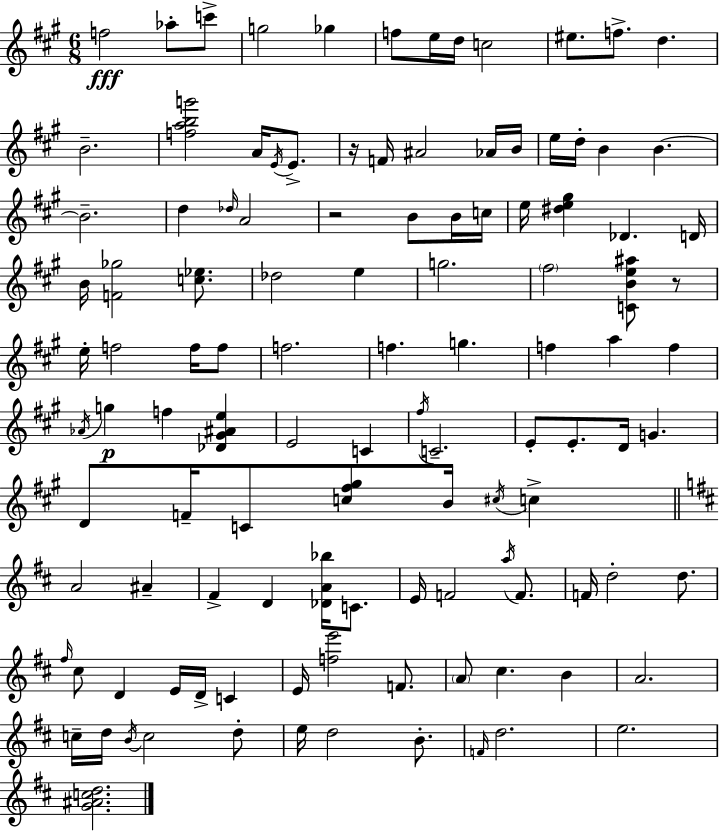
X:1
T:
M:6/8
L:1/8
K:A
!fff!=f4 ._a !accent!=c' | =g4 _g2 | =f e/2 d/2 =c4 | ^e3/2 !accent!=f3/2 d3 |
!tenuto!B6 | [=fab=g']4 A/2 {/E/2} !accent!E3/2 | z/2 =F/2 ^A4 _A/2 B/2 | e/2 .d/2 B2 B3- |
!tenuto!B6 | d2 {_d/2} A4 | z4 B B/2 =c/2 | e/2 [^deg]2 _D3 =D/2 |
B/2 [=F_g]4 [=c_e]3/2 | _d4 e2 | =g6 | f4 [=CBe^a] z |
.e/2 =f4 =f/2 =f | =f6 | =f3 =g3 | =f2 a2 =f2 |
{/_A/2} !p!=g2 =f2 [_D^G^Ae]2 | E4 =C2 | {/f/2} !tenuto!=C6 | .E .E3/2 D/2 =G3 |
D !tenuto!=F/2 =C [=c^fg] B/2 {/^c/2} !accent!=c2 ||
K:D
A4 !tenuto!^A2 | !accent!F2 D2 [_DA_b]/2 =C3/2 | E/2 =F4 {/a/2} =F3/2 | =F/2 .d4 d3/2 |
{f/2} c D2 E/2 !accent!D/2 =C2 | E/2 [=fe']4 =F3/2 | A c3 B2 | A6 |
!tenuto!=c/2 d/2 {/B/2} =c4 .d | e/2 d4 .B3/2 | {=F/2} d6 | e6 |
[G^A=cd]6 |]